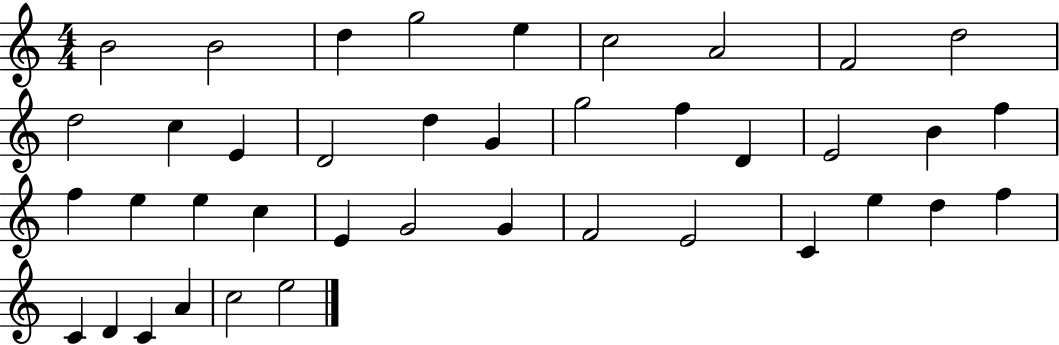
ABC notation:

X:1
T:
M:4/4
L:1/8
K:C
B4 B4 | d2 g4 e2 | c4 A4 | F4 d4 |
d4 c2 E2 | D4 d2 G2 | g4 f2 D2 | E4 B2 f2 |
f2 e2 e2 c2 | E2 G4 G2 | F4 E4 | C2 e2 d2 f2 |
C2 D2 C2 A2 | c4 e4 |]